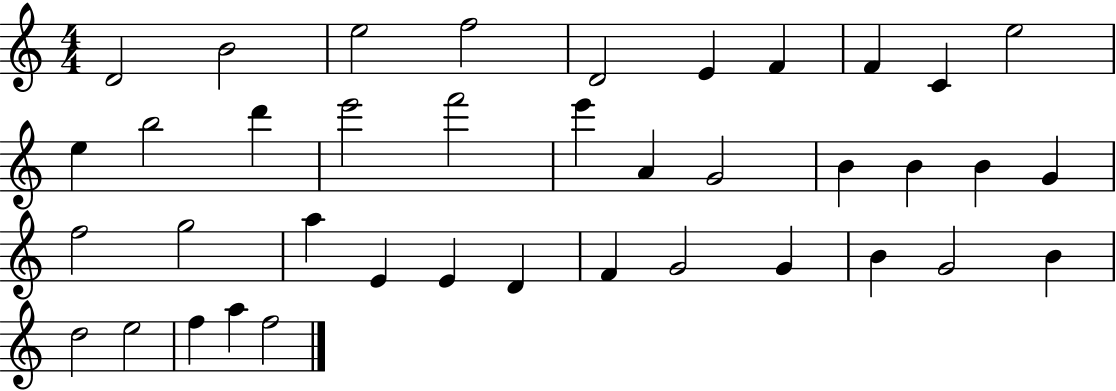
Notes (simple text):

D4/h B4/h E5/h F5/h D4/h E4/q F4/q F4/q C4/q E5/h E5/q B5/h D6/q E6/h F6/h E6/q A4/q G4/h B4/q B4/q B4/q G4/q F5/h G5/h A5/q E4/q E4/q D4/q F4/q G4/h G4/q B4/q G4/h B4/q D5/h E5/h F5/q A5/q F5/h